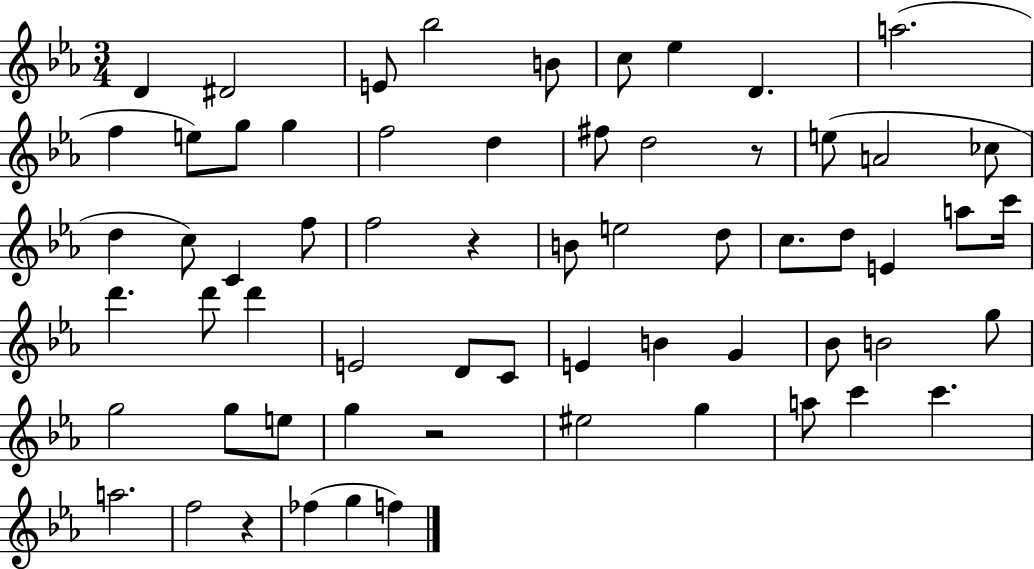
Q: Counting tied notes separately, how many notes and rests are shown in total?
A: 63